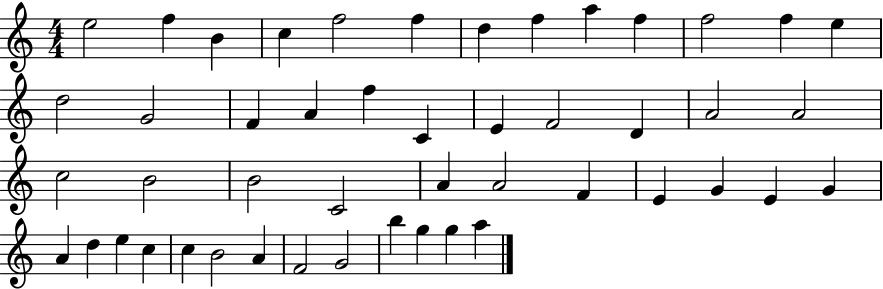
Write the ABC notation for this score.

X:1
T:
M:4/4
L:1/8
K:C
e4 f2 B2 | c2 f4 f2 | d2 f2 a2 f2 | f4 f2 e2 |
d4 G4 | F2 A2 f2 C2 | E2 F4 D2 | A4 A4 |
c4 B4 | B4 C4 | A2 A4 F2 | E2 G2 E2 G2 |
A2 d2 e2 c2 | c2 B4 A2 | F4 G4 | b2 g2 g2 a2 |]